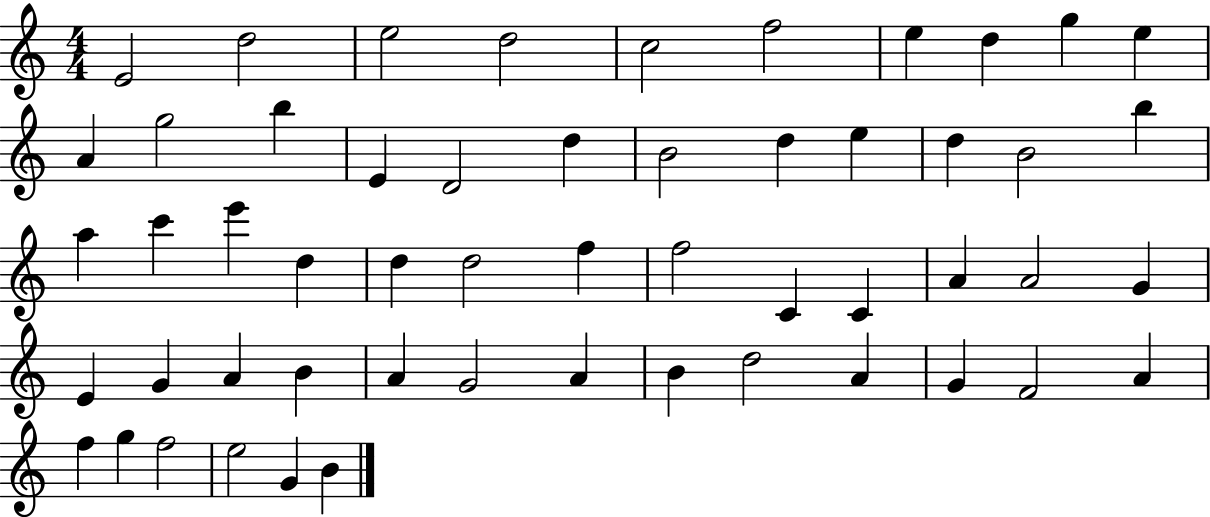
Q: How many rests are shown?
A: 0